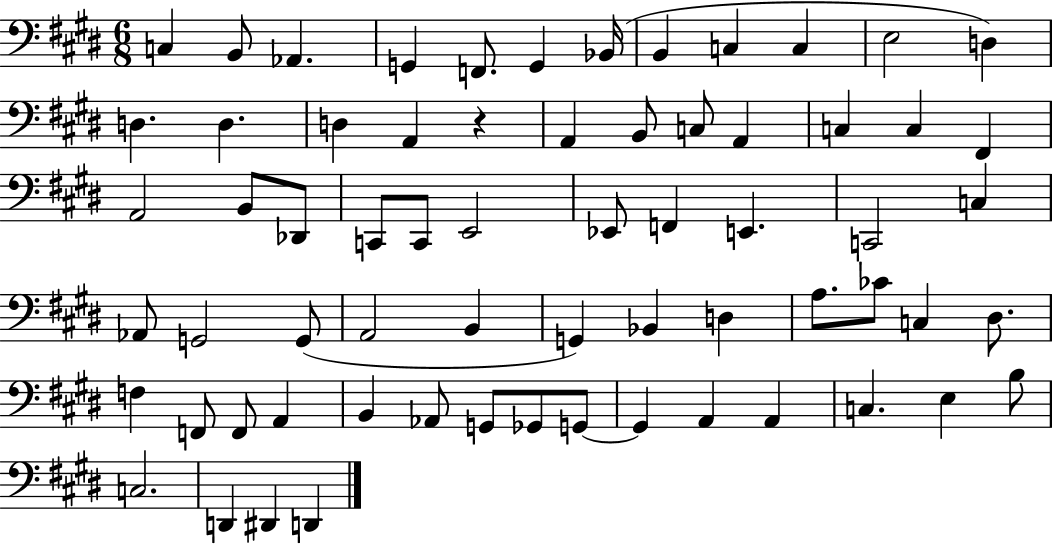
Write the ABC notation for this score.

X:1
T:
M:6/8
L:1/8
K:E clef=bass
=C,2 B,, _A,,3 | =G,,2 =F,,3/2 =G,,2 (_B,,/2 | B,,2 =C,2 =C,2 | E,4 =D,2) |
=D,3 =D,3 | =D,2 A,,2 z2 | A,,2 B,, =C, A,,2 | =C,2 =C,2 F,,2 |
A,,4 B,, _D,, | =C,, =C,, E,,4 | _E,, =F,,2 =E,,3 | =C,,4 =C,2 |
_A,, =G,,4 (=G,, | A,,4 B,,2 | =G,,2) _B,,2 =D,2 | A,3/2 _C =C,2 D,3/2 |
=F,2 =F,, =F,, A,,2 | B,,2 _A,, =G,, _G,, =G,,- | =G,,2 A,,2 A,,2 | =C,3 E,2 B, |
=C,6 | =D,,2 ^D,,2 =D,,2 |]